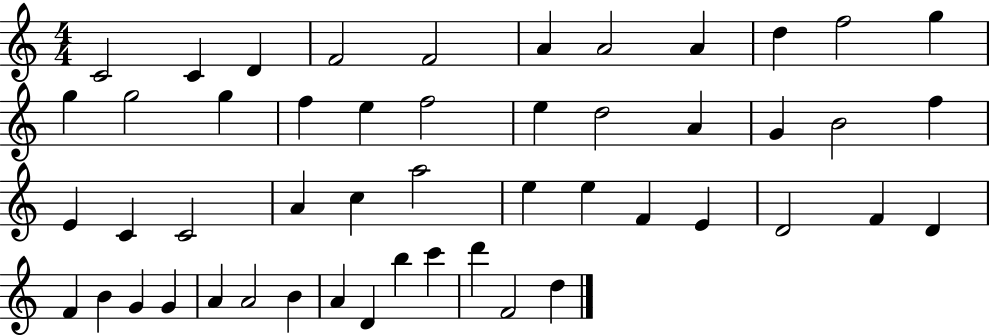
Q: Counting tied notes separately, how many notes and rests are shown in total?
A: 50